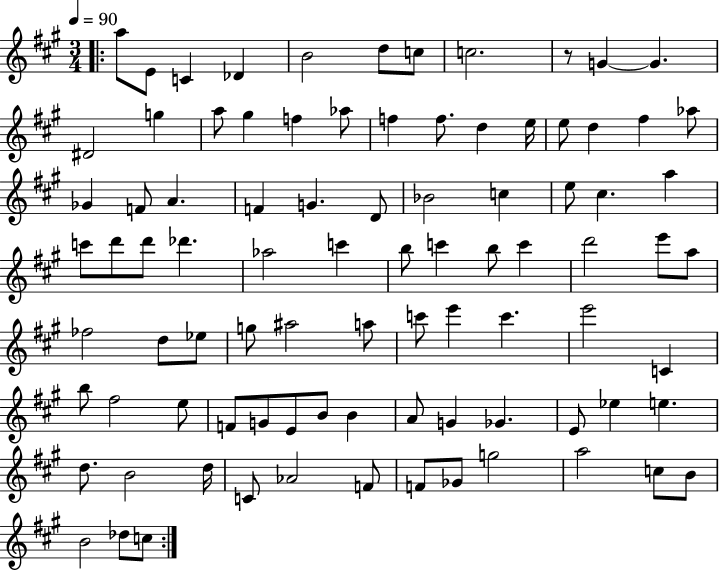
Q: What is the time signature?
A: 3/4